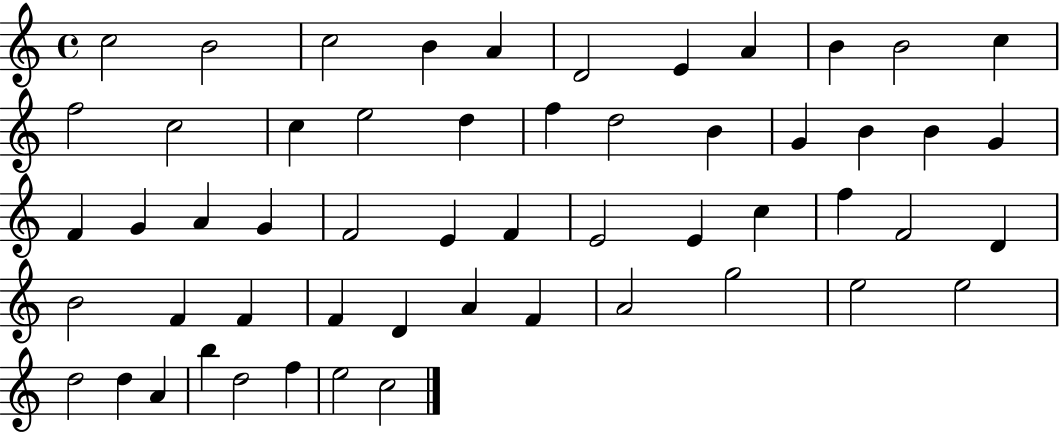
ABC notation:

X:1
T:
M:C
L:1/8
K:C
c4 B4 | c4 B2 A2 | D4 E2 A2 | B2 B4 c2 |
f4 c4 | c2 e4 d2 | f2 d4 B2 | G2 B2 B2 G2 |
F2 G2 A2 G2 | F4 E2 F2 | E4 E2 c2 | f2 F4 D2 |
B4 F2 F2 | F2 D2 A2 F2 | A4 g4 | e4 e4 |
d4 d2 A2 | b2 d4 f2 | e4 c4 |]